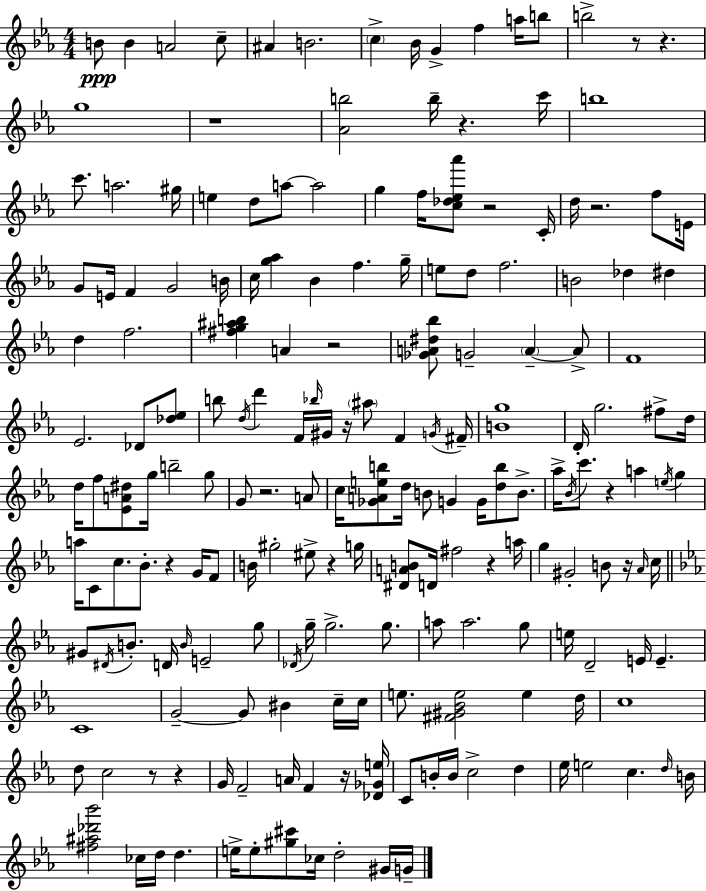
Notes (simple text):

B4/e B4/q A4/h C5/e A#4/q B4/h. C5/q Bb4/s G4/q F5/q A5/s B5/e B5/h R/e R/q. G5/w R/w [Ab4,B5]/h B5/s R/q. C6/s B5/w C6/e. A5/h. G#5/s E5/q D5/e A5/e A5/h G5/q F5/s [C5,Db5,Eb5,Ab6]/e R/h C4/s D5/s R/h. F5/e E4/s G4/e E4/s F4/q G4/h B4/s C5/s [G5,Ab5]/q Bb4/q F5/q. G5/s E5/e D5/e F5/h. B4/h Db5/q D#5/q D5/q F5/h. [F#5,G5,A#5,B5]/q A4/q R/h [Gb4,A4,D#5,Bb5]/e G4/h A4/q A4/e F4/w Eb4/h. Db4/e [Db5,Eb5]/e B5/e {D5/s} D6/q F4/s {Bb5/s} G#4/s R/s A#5/e F4/q {G4/s} F#4/s [B4,G5]/w D4/s G5/h. F#5/e D5/s D5/s F5/e [Eb4,A4,D#5]/e G5/s B5/h G5/e G4/e R/h. A4/e C5/s [Gb4,A4,E5,B5]/e D5/s B4/e G4/q G4/s [D5,B5]/e B4/e. Ab5/s {Bb4/s} C6/e. R/q A5/q {E5/s} G5/q A5/s C4/e C5/e. Bb4/e. R/q G4/s F4/e B4/s G#5/h E#5/e R/q G5/s [D#4,A4,B4]/e D4/s F#5/h R/q A5/s G5/q G#4/h B4/e R/s {Ab4/s} C5/s G#4/e {D#4/s} B4/e. D4/s {B4/s} E4/h G5/e {Db4/s} G5/s G5/h. G5/e. A5/e A5/h. G5/e E5/s D4/h E4/s E4/q. C4/w G4/h G4/e B#4/q C5/s C5/s E5/e. [F#4,G#4,Bb4,E5]/h E5/q D5/s C5/w D5/e C5/h R/e R/q G4/s F4/h A4/s F4/q R/s [Db4,Gb4,E5]/s C4/e B4/s B4/s C5/h D5/q Eb5/s E5/h C5/q. {D5/s} B4/s [F#5,A#5,Db6,Bb6]/h Cb5/s D5/s D5/q. E5/s E5/e [G#5,C#6]/e Cb5/s D5/h G#4/s G4/s